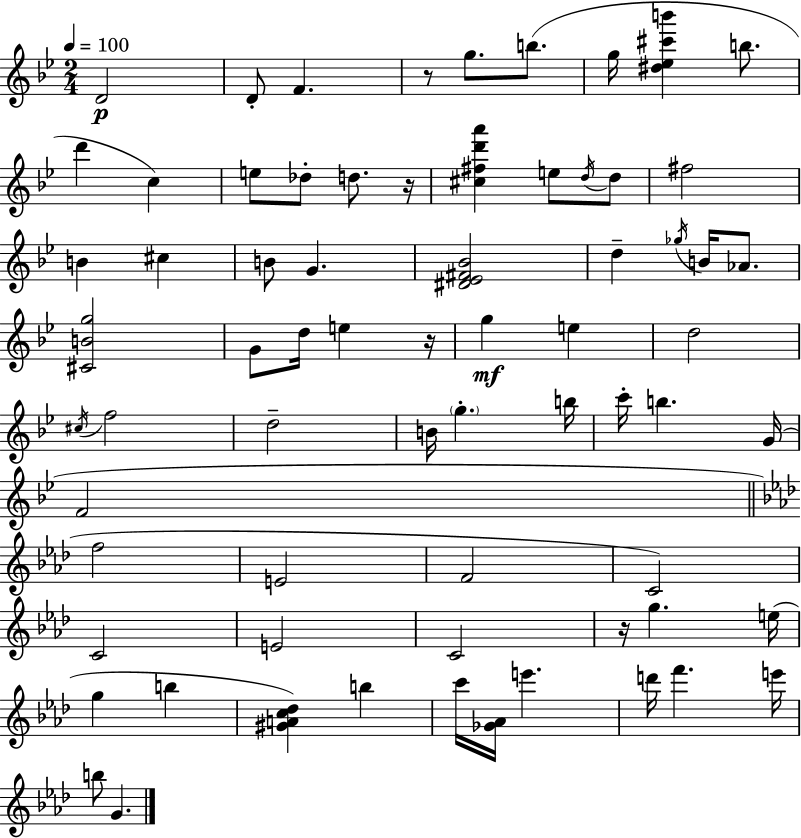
{
  \clef treble
  \numericTimeSignature
  \time 2/4
  \key g \minor
  \tempo 4 = 100
  d'2\p | d'8-. f'4. | r8 g''8. b''8.( | g''16 <dis'' ees'' cis''' b'''>4 b''8. | \break d'''4 c''4) | e''8 des''8-. d''8. r16 | <cis'' fis'' d''' a'''>4 e''8 \acciaccatura { d''16 } d''8 | fis''2 | \break b'4 cis''4 | b'8 g'4. | <dis' ees' fis' bes'>2 | d''4-- \acciaccatura { ges''16 } b'16 aes'8. | \break <cis' b' g''>2 | g'8 d''16 e''4 r16 | g''4\mf e''4 | d''2 | \break \acciaccatura { cis''16 } f''2 | d''2-- | b'16 \parenthesize g''4.-. b''16 | c'''16-. b''4. g'16( | \break f'2 | \bar "||" \break \key f \minor f''2 | e'2 | f'2 | c'2) | \break c'2 | e'2 | c'2 | r16 g''4. e''16( | \break g''4 b''4 | <gis' a' c'' des''>4) b''4 | c'''16 <ges' aes'>16 e'''4. | d'''16 f'''4. e'''16 | \break b''8 g'4. | \bar "|."
}